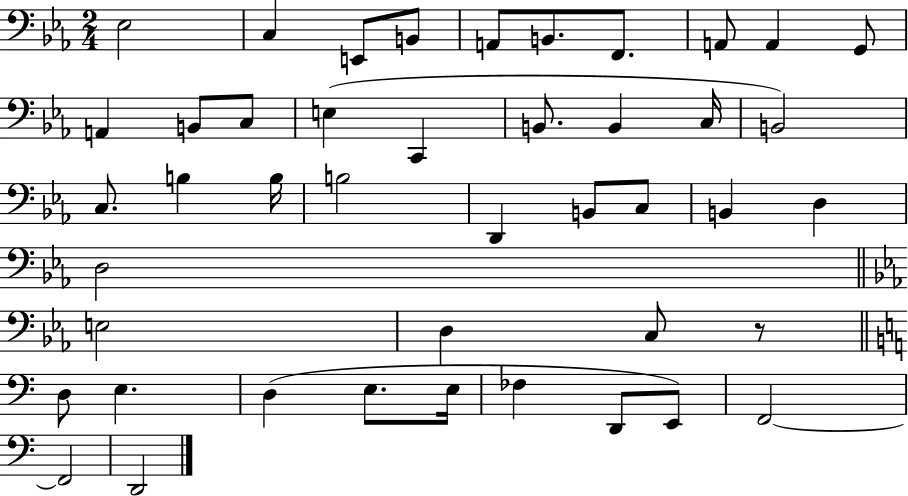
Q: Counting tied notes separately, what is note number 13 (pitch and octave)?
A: C3